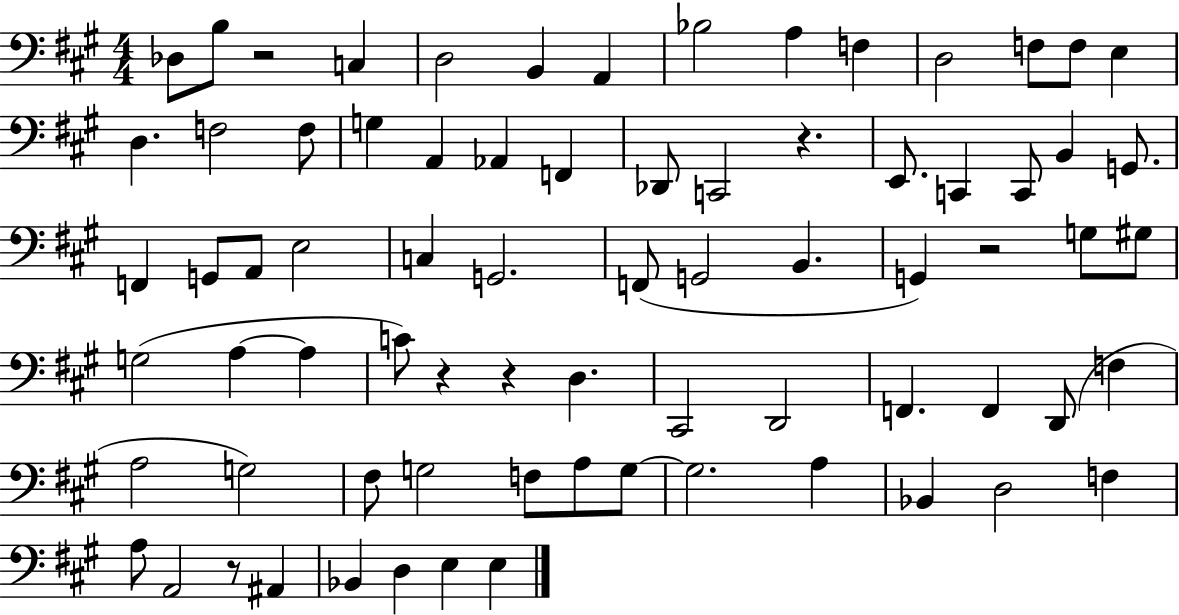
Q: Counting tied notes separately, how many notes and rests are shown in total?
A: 75